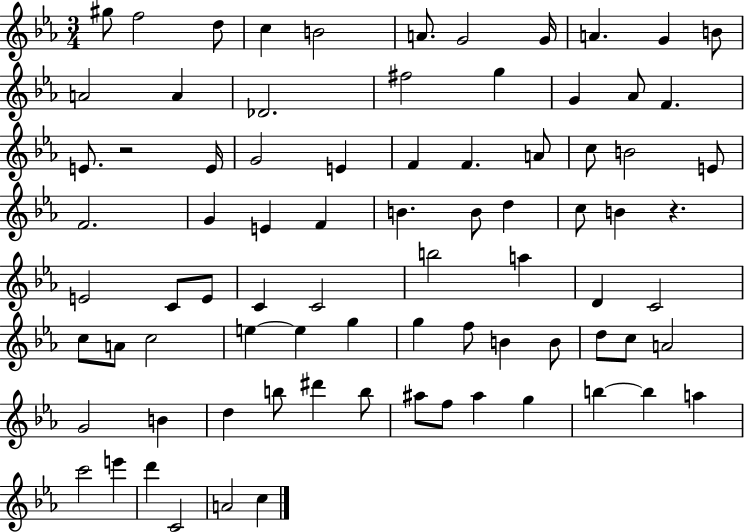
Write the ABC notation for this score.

X:1
T:
M:3/4
L:1/8
K:Eb
^g f4 d | c2 =B4 | =A3/2 G4 G/2 | =A3 G2 =B |
=A4 =A2 | _D6 | ^f4 g2 | G2 A F3 |
=E3/2 z4 =E/2 | G4 =E2 | F2 F3 =A | c =B4 =E |
F6 | G2 =E2 F2 | =B3 =B d2 | c =B2 z3 |
=E4 C =E | C2 C4 | =b4 =a2 | D2 C4 |
c =A c4 | =e2- =e2 g2 | g2 f =B2 =B | d c =A4 |
G4 =B2 | d2 =b ^d'2 =b | ^a f ^a2 g2 | =b2- =b2 =a2 |
c'4 =e'2 | d'2 C4 | =A4 c2 |]